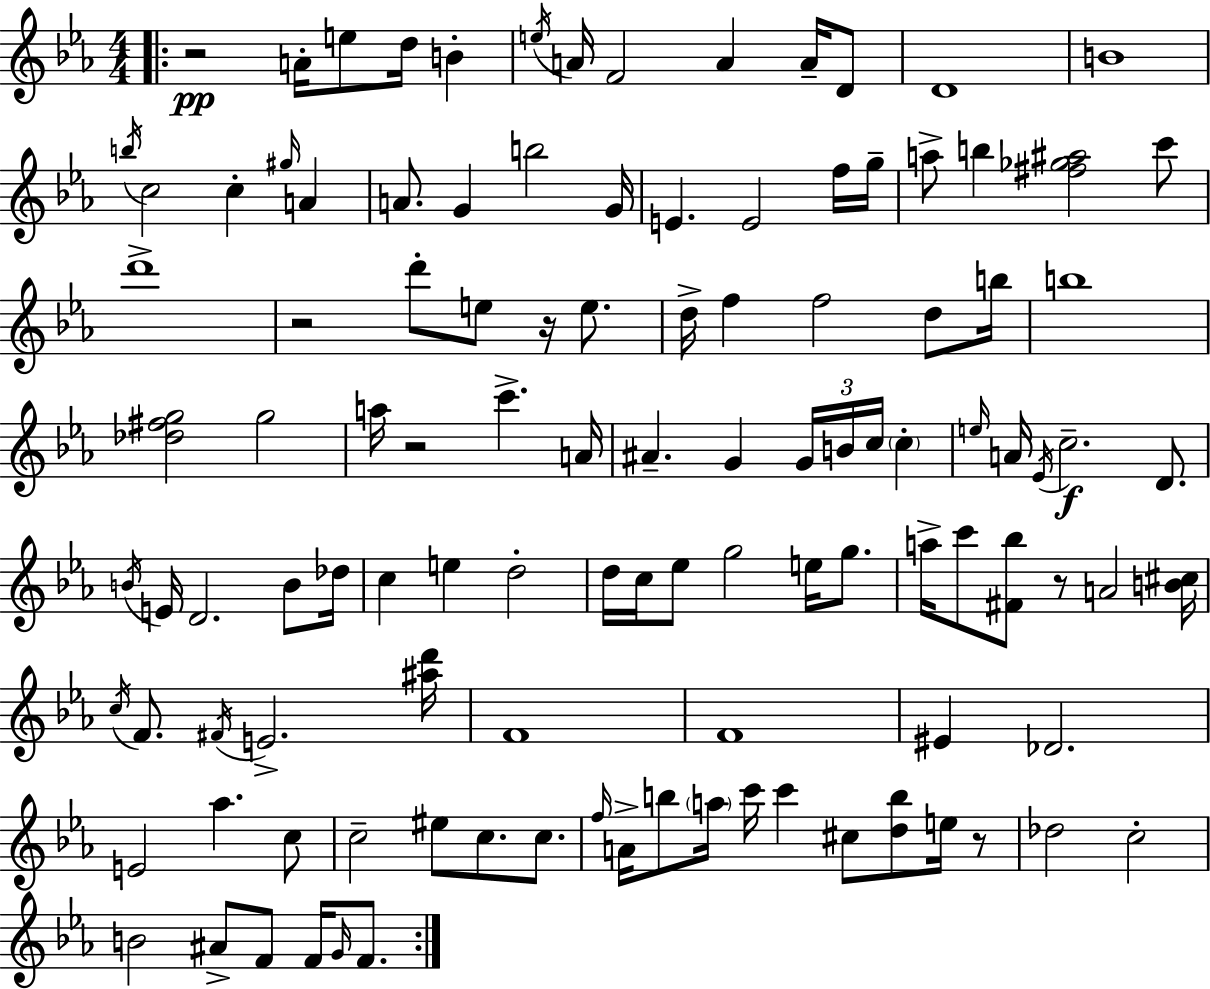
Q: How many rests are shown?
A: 6